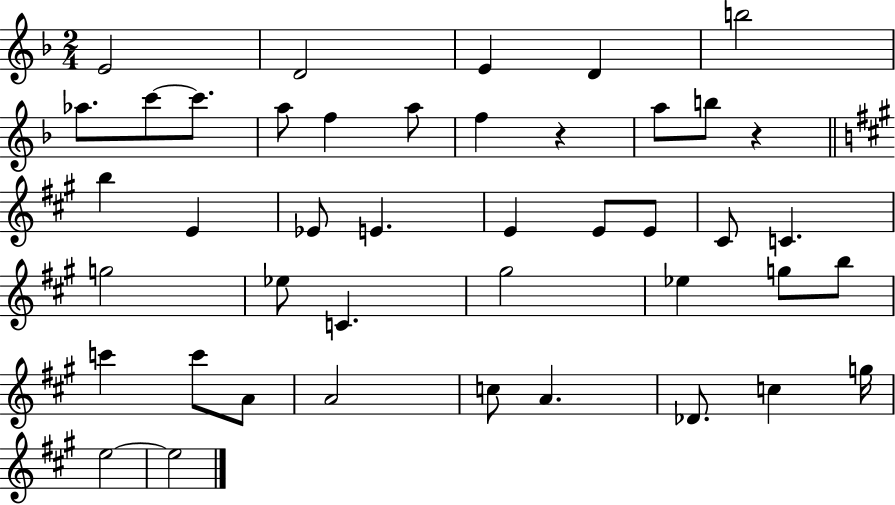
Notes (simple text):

E4/h D4/h E4/q D4/q B5/h Ab5/e. C6/e C6/e. A5/e F5/q A5/e F5/q R/q A5/e B5/e R/q B5/q E4/q Eb4/e E4/q. E4/q E4/e E4/e C#4/e C4/q. G5/h Eb5/e C4/q. G#5/h Eb5/q G5/e B5/e C6/q C6/e A4/e A4/h C5/e A4/q. Db4/e. C5/q G5/s E5/h E5/h